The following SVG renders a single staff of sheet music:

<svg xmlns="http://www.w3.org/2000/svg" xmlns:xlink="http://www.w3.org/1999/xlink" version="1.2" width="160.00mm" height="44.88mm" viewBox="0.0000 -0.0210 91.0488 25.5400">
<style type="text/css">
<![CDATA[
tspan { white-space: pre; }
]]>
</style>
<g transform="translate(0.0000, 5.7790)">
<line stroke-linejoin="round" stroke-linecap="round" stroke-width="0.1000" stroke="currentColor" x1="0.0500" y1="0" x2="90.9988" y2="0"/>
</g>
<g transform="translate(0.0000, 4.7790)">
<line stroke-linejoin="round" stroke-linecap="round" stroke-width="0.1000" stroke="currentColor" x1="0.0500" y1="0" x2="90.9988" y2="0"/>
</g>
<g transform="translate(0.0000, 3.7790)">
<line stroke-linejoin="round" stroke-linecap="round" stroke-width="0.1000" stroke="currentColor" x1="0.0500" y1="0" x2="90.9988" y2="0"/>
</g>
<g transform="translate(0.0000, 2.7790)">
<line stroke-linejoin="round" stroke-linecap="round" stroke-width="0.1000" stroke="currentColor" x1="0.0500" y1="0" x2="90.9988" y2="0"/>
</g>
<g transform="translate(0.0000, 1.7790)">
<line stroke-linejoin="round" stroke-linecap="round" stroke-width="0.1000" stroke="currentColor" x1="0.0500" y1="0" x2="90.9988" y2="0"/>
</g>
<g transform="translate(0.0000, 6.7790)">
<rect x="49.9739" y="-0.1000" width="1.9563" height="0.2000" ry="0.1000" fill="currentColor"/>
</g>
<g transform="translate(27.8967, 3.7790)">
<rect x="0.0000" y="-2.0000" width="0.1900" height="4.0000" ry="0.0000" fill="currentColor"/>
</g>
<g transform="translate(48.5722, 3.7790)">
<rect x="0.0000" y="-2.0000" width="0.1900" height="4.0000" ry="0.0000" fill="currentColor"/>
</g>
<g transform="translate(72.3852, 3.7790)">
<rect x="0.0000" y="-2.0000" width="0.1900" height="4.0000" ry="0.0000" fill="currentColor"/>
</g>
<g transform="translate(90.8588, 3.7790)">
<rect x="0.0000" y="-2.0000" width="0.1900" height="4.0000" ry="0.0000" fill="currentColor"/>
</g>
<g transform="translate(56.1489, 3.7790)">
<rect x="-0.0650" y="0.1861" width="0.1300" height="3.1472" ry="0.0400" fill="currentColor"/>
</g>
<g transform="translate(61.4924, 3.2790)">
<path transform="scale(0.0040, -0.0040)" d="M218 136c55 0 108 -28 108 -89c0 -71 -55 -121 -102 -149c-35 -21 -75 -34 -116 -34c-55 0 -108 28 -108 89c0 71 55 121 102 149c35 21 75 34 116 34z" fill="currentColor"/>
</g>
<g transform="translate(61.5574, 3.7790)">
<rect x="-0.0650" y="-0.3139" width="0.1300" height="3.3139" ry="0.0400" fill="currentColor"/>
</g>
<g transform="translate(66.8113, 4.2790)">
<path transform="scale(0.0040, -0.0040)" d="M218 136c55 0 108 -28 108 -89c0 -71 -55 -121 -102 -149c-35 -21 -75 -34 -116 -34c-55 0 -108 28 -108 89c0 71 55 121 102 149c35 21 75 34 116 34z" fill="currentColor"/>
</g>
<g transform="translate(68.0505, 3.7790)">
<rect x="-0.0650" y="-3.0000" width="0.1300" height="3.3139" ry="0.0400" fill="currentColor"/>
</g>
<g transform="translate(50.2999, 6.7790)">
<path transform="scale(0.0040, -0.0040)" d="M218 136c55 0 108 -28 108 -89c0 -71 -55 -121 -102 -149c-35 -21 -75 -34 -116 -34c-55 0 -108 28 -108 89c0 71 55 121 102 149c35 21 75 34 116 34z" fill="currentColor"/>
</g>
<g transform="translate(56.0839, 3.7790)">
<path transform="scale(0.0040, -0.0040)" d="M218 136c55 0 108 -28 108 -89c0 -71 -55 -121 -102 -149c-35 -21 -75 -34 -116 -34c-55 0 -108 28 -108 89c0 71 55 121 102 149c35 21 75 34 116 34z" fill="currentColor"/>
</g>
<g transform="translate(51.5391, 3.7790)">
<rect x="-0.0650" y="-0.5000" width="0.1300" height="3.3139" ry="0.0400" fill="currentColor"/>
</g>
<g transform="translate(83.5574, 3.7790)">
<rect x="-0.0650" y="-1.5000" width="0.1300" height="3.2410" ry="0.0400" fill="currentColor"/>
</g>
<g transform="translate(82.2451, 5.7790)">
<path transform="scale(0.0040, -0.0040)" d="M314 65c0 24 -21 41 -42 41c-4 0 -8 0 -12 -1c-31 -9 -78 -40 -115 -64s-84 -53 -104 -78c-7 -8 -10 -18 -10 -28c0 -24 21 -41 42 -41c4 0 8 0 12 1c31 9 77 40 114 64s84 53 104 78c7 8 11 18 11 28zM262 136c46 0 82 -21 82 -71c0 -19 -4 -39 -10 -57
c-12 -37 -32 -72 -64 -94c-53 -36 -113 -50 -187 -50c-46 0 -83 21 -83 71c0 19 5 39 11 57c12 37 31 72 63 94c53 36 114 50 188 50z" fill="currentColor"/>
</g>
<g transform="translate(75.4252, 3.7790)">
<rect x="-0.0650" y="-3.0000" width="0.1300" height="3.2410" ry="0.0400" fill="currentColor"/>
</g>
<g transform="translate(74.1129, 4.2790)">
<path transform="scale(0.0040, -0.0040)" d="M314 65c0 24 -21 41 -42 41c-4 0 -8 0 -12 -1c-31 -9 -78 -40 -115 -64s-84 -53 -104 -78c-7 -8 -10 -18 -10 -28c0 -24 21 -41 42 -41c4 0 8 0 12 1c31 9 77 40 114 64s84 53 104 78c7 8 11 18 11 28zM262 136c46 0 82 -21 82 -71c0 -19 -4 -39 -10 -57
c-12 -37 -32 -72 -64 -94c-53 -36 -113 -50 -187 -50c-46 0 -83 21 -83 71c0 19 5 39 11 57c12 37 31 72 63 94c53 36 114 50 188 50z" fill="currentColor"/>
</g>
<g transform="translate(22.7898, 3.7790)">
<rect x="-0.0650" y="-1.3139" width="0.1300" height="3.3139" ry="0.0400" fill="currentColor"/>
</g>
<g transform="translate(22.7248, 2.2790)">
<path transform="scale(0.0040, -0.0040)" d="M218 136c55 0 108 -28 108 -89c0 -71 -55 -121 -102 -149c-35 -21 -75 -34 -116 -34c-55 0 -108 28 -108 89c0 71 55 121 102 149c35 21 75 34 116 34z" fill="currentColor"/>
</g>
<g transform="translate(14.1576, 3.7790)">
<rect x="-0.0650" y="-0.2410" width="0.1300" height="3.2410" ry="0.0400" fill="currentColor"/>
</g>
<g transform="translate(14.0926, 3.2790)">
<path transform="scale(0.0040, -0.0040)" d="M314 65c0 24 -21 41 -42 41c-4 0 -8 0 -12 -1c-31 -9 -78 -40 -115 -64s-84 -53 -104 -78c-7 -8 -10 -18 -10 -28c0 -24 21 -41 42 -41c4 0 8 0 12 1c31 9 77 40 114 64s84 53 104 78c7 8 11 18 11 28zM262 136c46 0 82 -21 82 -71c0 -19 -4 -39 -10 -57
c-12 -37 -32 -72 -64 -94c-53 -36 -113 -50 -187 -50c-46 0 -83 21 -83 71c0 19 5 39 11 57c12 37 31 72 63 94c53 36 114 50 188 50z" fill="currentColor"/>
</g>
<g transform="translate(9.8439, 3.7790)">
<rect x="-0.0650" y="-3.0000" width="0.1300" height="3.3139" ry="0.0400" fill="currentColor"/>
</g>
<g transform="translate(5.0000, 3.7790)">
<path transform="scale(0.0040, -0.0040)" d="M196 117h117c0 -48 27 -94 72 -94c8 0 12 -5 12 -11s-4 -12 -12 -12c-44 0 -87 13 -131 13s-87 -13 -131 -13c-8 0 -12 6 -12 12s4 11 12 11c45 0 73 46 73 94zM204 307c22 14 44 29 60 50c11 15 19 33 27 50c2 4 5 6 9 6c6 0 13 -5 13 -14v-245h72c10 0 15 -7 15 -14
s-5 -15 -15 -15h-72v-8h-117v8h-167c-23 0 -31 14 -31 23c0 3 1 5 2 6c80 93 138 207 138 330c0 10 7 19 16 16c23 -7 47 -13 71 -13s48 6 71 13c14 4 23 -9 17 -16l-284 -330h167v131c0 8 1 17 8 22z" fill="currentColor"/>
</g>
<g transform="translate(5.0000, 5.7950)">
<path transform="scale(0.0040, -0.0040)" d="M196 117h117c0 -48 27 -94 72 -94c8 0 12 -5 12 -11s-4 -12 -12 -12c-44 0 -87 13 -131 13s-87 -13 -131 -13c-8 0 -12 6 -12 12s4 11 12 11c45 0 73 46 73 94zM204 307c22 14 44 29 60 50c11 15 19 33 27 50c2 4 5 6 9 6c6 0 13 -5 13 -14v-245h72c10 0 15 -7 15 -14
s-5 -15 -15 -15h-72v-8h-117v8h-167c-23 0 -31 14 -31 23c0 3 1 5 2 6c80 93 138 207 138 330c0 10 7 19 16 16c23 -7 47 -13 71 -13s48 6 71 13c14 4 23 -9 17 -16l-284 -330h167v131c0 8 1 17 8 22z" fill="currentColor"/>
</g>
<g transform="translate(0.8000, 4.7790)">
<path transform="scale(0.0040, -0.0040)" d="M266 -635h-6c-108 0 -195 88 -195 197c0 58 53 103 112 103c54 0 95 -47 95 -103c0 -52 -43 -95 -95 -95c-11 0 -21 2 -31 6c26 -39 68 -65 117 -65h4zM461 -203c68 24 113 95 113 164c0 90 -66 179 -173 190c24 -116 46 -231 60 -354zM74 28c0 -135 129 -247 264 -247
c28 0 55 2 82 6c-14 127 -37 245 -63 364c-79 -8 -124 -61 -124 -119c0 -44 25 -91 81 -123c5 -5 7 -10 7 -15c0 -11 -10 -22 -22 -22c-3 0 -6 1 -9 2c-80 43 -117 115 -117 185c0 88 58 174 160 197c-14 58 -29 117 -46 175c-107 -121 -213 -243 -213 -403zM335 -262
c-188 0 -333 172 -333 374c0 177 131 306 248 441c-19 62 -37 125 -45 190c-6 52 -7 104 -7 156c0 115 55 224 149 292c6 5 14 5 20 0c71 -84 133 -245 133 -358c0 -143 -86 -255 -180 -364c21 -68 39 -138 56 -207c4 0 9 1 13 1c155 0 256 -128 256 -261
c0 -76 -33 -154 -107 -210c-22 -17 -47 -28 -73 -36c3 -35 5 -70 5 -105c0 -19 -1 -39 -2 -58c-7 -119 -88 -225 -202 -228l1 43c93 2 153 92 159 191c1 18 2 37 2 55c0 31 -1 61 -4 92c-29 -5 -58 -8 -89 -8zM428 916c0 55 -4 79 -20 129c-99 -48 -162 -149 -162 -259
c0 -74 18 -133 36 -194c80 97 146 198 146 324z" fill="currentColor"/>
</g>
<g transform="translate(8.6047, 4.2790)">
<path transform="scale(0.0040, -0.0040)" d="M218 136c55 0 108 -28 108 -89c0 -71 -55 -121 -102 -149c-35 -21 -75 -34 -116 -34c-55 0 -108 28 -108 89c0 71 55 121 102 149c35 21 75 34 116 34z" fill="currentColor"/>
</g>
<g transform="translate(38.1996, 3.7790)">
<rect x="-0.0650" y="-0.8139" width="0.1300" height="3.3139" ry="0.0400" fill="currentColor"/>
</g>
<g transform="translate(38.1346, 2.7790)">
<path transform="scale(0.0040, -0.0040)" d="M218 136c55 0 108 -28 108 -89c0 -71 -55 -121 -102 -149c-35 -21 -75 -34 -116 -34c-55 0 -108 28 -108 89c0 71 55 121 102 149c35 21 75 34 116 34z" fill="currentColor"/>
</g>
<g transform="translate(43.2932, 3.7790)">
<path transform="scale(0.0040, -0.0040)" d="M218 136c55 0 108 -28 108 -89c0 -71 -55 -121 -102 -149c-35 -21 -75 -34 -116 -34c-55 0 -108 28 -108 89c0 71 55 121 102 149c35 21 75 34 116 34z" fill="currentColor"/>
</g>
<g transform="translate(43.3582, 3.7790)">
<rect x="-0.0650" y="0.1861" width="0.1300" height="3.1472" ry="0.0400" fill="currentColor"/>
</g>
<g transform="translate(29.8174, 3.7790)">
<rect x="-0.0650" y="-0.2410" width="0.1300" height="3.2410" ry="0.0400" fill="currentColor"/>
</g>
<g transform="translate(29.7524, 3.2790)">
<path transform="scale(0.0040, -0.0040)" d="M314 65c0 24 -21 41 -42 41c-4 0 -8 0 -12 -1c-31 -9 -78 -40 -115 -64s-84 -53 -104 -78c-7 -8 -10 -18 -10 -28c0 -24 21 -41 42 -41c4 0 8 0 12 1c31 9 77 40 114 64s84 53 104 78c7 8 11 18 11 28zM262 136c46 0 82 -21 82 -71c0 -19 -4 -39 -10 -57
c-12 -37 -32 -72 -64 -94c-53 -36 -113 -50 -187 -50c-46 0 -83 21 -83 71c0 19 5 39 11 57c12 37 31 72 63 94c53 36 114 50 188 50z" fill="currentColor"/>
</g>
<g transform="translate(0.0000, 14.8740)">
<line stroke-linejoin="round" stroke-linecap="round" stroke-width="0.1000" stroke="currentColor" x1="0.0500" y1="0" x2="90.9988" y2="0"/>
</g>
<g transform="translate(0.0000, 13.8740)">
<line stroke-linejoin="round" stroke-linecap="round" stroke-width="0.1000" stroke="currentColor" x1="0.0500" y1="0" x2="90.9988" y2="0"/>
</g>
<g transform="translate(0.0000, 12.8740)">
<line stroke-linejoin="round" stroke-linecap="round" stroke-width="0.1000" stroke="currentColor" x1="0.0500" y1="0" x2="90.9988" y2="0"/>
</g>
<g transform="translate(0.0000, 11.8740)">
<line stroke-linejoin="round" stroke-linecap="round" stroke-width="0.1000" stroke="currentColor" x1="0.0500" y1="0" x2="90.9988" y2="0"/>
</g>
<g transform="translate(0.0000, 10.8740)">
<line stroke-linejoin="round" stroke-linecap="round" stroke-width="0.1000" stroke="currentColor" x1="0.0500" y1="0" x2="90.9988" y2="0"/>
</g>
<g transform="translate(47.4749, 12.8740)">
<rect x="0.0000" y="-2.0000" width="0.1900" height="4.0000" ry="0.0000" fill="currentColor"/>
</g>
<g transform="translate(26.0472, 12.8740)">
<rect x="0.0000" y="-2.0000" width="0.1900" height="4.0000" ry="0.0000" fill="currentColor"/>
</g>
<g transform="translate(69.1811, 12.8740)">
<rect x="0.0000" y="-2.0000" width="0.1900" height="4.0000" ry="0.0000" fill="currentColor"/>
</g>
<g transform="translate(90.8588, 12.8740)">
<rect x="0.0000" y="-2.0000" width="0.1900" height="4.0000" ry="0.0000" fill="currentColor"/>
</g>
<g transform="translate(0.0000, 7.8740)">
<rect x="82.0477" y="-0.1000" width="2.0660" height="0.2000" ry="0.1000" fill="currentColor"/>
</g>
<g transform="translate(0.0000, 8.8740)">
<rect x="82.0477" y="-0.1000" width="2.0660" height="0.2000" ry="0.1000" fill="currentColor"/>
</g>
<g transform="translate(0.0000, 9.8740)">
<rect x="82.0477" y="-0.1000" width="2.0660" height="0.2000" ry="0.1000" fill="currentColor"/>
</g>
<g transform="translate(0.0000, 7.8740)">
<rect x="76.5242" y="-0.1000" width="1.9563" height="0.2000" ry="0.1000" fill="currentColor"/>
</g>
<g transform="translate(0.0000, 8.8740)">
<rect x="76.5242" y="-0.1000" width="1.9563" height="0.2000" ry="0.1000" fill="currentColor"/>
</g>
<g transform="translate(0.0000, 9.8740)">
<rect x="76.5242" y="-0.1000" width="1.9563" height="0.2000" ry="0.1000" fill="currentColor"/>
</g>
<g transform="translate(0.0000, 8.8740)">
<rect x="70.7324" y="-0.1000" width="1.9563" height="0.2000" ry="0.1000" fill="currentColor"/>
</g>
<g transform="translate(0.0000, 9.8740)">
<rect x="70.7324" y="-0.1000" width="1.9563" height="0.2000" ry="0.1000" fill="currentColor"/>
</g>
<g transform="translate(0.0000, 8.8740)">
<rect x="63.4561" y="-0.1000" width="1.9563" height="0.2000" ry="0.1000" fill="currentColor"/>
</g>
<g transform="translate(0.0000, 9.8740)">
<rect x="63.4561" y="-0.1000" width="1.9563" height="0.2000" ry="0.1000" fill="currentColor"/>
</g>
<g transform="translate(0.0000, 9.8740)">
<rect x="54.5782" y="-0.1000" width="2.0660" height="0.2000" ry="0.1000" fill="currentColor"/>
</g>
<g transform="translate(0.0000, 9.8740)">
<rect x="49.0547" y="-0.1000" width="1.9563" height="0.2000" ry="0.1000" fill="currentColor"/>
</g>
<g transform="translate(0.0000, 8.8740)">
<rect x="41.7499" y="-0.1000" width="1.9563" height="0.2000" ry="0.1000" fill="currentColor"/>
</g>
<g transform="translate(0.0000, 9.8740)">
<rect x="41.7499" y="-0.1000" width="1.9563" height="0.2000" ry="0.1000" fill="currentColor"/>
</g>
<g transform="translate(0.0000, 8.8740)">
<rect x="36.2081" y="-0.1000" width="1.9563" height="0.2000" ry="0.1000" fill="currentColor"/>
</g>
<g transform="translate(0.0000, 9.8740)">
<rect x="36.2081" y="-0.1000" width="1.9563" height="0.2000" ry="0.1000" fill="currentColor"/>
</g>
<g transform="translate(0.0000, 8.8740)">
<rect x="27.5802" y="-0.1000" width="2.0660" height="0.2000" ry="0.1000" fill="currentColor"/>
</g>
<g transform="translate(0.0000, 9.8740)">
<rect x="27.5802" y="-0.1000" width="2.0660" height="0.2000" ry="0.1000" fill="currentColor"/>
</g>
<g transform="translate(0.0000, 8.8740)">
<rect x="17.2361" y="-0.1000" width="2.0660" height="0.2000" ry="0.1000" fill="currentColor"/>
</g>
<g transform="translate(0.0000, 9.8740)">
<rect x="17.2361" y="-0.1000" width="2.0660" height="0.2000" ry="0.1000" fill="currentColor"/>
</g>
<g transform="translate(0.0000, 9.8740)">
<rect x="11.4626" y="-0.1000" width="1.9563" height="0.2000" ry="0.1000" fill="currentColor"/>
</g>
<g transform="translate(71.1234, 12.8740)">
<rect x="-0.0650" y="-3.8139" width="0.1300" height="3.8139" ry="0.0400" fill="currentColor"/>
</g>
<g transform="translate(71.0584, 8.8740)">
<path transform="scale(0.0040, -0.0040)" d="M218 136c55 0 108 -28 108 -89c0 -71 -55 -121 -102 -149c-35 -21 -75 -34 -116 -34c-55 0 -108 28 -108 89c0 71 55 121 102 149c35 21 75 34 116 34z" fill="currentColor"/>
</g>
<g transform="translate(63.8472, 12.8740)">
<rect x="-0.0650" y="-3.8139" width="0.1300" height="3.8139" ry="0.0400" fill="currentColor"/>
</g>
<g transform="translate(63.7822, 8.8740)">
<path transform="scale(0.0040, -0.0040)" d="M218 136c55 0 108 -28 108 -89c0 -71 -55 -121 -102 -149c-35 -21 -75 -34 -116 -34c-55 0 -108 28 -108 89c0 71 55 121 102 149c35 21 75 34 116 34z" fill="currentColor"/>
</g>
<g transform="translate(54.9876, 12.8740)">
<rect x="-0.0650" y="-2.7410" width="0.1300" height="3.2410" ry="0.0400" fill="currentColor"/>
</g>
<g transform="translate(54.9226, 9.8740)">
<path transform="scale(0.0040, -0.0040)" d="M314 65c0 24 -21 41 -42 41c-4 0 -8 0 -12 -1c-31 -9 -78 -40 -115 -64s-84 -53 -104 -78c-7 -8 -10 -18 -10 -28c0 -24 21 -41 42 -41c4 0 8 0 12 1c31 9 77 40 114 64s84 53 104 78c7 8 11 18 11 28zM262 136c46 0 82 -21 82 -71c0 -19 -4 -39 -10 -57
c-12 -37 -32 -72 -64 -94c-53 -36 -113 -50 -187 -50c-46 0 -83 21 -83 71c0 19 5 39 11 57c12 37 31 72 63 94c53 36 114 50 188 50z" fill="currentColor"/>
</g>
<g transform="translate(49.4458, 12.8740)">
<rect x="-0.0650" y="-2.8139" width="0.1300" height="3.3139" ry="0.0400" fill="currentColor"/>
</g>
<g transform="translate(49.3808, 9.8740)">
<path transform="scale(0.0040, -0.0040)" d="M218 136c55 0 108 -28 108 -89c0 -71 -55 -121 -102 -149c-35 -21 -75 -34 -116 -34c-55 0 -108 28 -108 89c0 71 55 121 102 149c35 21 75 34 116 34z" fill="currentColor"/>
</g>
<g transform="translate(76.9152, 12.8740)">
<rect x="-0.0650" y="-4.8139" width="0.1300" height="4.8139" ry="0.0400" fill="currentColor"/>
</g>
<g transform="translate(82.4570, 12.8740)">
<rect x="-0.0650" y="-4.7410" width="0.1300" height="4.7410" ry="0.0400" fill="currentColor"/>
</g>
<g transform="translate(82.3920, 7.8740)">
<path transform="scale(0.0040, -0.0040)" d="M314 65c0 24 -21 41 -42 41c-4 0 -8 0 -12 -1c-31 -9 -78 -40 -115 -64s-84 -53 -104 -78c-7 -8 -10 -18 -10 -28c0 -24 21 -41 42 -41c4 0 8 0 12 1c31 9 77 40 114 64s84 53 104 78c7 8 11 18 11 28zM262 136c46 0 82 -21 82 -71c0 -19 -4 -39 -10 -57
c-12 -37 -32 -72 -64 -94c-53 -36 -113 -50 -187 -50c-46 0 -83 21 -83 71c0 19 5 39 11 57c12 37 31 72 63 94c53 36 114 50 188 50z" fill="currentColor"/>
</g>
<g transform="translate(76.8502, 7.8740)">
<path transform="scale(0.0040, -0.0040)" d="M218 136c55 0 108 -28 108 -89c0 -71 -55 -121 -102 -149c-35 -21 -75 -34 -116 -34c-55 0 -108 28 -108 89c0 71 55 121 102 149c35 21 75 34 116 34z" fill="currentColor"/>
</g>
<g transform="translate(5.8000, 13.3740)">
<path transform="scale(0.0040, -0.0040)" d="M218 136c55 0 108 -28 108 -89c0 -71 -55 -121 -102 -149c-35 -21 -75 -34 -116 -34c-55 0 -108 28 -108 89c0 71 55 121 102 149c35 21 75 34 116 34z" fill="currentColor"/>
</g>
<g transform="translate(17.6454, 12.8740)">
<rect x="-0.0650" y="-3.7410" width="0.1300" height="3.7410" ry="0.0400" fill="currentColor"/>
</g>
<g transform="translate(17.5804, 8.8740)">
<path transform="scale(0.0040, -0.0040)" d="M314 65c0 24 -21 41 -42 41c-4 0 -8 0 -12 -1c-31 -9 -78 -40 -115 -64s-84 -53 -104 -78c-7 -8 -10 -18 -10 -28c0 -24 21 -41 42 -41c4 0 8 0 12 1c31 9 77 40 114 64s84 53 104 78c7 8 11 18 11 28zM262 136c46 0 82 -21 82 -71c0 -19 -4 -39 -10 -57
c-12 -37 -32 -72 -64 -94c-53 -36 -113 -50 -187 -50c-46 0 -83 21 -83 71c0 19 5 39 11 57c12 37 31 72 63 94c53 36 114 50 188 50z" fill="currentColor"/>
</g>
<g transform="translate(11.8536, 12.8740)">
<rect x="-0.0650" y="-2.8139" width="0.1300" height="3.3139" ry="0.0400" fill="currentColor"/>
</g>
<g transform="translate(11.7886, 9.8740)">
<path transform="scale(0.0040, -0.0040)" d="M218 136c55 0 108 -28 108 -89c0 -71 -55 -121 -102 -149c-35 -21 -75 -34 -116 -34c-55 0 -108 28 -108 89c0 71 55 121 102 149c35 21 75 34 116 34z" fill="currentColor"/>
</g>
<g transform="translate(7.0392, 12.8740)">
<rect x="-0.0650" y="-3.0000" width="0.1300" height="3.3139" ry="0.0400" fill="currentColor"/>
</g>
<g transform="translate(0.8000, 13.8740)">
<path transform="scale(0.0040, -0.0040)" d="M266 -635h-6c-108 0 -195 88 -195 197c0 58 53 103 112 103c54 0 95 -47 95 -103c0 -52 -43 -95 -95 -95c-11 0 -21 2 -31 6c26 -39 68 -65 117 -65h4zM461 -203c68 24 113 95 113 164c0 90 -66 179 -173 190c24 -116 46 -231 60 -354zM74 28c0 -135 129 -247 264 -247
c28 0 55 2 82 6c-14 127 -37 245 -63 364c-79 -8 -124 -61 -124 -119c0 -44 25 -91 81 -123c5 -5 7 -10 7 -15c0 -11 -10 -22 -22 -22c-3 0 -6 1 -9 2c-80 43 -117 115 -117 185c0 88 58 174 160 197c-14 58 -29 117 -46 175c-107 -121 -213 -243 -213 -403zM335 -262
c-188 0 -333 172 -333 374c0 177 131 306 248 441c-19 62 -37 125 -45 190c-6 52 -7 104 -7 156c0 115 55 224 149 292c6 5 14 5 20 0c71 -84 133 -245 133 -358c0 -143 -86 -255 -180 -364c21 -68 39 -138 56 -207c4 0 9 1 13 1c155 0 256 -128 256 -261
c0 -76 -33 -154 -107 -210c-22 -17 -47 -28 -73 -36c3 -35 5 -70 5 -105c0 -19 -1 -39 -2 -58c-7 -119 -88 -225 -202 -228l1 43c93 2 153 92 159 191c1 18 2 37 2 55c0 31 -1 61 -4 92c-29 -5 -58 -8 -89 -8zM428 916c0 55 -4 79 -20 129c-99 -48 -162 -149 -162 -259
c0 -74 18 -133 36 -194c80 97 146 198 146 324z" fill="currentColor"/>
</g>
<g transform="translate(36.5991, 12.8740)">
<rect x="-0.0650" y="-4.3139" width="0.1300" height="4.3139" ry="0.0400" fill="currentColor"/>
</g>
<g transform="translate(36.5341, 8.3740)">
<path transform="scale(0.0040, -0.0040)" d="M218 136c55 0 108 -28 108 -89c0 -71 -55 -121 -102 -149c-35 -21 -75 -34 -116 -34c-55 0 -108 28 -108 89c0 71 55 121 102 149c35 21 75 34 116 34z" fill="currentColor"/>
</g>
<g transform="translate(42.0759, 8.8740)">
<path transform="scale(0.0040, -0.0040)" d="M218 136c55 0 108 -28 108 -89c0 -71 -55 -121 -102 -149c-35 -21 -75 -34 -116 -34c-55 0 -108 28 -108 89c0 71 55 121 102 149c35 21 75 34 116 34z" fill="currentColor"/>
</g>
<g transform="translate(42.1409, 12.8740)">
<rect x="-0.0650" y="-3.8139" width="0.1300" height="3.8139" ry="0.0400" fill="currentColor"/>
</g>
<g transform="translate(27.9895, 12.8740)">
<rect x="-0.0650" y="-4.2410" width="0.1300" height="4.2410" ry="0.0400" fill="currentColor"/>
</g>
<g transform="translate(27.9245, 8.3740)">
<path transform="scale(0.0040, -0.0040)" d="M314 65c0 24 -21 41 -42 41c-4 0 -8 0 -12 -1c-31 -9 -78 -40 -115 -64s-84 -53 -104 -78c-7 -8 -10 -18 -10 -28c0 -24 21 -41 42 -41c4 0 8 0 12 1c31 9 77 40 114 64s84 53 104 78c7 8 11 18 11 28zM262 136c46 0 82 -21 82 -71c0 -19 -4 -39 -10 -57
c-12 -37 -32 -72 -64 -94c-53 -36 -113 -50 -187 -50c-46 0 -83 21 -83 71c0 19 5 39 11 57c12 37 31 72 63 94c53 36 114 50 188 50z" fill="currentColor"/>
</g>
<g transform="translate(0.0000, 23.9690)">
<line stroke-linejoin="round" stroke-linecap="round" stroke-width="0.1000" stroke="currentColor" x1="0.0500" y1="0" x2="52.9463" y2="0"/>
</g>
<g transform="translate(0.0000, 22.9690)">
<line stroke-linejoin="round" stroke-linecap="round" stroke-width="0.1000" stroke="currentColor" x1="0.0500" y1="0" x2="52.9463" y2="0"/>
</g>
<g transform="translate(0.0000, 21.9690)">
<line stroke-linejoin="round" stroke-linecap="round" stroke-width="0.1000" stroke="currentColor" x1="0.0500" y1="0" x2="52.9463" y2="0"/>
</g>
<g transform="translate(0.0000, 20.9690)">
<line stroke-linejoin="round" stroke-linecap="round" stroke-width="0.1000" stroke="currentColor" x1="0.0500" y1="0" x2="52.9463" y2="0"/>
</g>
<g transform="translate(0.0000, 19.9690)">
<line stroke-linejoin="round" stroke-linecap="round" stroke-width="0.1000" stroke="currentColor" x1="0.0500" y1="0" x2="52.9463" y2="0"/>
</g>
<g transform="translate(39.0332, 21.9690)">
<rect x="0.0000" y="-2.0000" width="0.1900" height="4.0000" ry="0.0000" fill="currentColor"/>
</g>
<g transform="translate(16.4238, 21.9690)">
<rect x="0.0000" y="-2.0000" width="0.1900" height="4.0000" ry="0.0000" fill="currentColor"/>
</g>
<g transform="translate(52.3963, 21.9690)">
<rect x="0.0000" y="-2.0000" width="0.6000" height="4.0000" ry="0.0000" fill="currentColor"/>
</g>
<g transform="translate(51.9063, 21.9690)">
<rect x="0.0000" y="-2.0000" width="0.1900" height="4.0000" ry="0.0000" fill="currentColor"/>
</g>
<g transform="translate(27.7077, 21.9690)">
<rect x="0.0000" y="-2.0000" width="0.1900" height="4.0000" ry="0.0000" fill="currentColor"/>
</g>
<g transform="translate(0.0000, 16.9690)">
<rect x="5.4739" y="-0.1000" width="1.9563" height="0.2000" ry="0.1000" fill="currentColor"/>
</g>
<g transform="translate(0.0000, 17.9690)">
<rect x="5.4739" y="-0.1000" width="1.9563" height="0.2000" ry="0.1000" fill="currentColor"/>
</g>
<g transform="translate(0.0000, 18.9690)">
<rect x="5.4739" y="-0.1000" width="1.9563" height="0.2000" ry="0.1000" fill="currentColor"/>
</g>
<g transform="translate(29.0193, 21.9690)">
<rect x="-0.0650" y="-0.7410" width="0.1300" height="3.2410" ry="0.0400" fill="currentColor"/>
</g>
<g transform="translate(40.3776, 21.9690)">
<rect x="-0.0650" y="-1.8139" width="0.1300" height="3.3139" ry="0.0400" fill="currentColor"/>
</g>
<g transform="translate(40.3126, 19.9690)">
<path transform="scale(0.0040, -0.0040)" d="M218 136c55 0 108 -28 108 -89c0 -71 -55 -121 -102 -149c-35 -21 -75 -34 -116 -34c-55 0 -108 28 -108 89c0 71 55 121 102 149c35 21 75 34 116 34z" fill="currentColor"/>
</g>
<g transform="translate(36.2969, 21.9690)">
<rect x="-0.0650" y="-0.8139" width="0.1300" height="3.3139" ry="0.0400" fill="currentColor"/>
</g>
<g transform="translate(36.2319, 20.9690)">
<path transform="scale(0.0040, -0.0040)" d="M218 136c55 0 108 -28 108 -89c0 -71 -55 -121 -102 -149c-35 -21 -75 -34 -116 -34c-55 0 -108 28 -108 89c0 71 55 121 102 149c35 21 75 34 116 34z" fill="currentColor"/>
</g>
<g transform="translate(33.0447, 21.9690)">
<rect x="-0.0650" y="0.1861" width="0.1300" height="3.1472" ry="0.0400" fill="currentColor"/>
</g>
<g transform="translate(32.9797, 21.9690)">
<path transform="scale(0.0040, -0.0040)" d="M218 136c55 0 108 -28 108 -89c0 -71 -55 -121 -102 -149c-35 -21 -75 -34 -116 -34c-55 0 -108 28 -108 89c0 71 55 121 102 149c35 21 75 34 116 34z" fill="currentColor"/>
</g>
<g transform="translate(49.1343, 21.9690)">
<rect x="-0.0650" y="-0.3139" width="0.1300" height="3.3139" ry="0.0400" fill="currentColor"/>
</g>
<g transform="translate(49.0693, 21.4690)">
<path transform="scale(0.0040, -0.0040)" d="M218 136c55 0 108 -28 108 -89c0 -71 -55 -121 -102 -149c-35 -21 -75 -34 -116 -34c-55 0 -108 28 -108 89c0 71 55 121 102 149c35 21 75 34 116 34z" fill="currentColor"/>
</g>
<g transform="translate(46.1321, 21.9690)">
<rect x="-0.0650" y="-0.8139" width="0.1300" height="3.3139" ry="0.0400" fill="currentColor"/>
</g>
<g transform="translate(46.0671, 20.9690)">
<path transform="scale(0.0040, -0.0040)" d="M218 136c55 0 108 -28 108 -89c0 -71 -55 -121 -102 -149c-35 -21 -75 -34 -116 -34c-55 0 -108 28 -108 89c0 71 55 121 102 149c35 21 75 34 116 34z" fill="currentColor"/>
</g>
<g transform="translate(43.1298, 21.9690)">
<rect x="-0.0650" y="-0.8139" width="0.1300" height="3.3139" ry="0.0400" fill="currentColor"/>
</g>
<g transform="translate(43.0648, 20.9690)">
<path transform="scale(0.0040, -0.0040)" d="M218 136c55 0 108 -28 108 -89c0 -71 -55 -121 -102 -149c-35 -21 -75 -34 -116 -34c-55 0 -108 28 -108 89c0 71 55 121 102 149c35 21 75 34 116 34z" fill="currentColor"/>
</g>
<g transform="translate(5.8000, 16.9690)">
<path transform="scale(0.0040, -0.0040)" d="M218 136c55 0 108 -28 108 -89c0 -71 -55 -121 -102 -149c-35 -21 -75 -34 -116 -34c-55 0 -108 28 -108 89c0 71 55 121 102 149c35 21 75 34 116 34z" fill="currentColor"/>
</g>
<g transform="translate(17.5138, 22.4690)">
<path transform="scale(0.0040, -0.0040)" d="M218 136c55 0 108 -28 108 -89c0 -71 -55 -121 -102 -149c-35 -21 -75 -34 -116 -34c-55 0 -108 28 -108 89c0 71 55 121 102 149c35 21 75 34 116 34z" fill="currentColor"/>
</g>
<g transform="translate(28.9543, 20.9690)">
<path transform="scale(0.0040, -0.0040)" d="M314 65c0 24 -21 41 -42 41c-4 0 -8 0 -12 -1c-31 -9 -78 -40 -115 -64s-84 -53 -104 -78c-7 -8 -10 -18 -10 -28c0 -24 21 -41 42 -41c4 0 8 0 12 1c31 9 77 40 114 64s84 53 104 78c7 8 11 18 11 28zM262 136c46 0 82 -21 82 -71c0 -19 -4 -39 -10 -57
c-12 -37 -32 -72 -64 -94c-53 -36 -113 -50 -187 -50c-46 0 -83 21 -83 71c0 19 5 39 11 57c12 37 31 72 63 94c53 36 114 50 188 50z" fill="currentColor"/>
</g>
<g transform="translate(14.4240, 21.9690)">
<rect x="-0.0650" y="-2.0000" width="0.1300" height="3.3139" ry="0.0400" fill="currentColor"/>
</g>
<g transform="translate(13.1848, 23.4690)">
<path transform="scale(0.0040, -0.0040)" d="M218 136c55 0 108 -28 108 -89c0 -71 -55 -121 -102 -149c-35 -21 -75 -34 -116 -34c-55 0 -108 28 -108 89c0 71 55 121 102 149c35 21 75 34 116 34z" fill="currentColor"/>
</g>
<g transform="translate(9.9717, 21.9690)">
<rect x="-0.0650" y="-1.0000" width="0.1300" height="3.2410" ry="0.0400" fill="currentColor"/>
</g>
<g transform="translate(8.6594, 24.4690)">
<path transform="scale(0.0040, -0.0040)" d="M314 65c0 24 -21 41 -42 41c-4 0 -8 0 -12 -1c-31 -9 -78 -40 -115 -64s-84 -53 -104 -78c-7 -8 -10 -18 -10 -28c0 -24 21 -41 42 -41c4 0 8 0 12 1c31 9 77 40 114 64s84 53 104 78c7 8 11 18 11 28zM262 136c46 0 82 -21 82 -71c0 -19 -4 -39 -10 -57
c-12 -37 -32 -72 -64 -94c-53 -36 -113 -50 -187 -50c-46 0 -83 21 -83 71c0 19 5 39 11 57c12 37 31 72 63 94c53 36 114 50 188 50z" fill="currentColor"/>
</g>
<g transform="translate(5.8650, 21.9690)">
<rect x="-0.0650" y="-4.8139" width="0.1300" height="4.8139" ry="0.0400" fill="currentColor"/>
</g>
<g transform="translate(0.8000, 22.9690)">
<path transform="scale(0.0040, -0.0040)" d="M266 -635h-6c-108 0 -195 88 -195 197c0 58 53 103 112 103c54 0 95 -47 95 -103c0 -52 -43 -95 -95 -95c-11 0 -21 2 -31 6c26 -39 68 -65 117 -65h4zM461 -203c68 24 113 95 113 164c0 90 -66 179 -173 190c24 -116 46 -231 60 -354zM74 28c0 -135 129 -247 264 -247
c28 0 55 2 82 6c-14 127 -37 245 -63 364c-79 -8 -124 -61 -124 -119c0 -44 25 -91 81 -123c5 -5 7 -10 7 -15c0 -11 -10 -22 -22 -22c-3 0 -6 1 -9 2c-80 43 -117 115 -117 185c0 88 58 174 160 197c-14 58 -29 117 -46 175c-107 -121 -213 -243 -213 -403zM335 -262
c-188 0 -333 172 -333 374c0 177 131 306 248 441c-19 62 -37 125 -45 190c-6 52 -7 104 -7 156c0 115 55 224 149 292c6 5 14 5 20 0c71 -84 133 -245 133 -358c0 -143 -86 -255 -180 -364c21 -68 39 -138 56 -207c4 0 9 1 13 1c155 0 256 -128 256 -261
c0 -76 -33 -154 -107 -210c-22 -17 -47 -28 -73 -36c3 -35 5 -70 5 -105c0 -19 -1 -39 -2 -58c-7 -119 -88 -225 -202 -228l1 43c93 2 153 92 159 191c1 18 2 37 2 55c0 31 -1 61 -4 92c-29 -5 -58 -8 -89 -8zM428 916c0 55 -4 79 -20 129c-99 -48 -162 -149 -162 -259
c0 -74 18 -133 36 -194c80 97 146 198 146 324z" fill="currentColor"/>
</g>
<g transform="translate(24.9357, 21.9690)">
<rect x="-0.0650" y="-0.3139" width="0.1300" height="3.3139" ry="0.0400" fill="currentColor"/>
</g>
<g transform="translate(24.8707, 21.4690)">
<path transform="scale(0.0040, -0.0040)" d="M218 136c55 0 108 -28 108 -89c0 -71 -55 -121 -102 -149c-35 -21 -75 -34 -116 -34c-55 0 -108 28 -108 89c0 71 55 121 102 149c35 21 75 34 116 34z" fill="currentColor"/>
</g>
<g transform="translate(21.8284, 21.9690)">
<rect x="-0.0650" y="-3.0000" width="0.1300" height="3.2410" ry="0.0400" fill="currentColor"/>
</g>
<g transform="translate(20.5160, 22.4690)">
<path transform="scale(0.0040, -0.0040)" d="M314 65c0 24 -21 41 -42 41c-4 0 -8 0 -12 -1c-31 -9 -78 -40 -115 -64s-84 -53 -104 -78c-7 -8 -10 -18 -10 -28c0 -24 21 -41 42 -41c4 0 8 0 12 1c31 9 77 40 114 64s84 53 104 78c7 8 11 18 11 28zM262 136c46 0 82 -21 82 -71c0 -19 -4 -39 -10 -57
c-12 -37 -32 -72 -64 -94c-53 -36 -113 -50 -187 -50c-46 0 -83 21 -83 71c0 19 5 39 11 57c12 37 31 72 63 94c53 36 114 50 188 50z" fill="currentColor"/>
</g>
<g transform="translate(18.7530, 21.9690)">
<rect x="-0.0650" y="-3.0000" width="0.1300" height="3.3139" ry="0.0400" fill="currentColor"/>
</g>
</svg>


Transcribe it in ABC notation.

X:1
T:
M:4/4
L:1/8
K:C
A2 c4 e2 | c4 d2 B2 | C2 B2 c2 A2 | A4 E4 |
A2 a2 c'4 | d'4 d'2 c'2 | a2 a4 c'2 | c'2 e'2 e'4 |
e'2 D4 F2 | A2 A4 c2 | d4 B2 d2 | f2 d2 d2 c2 |]